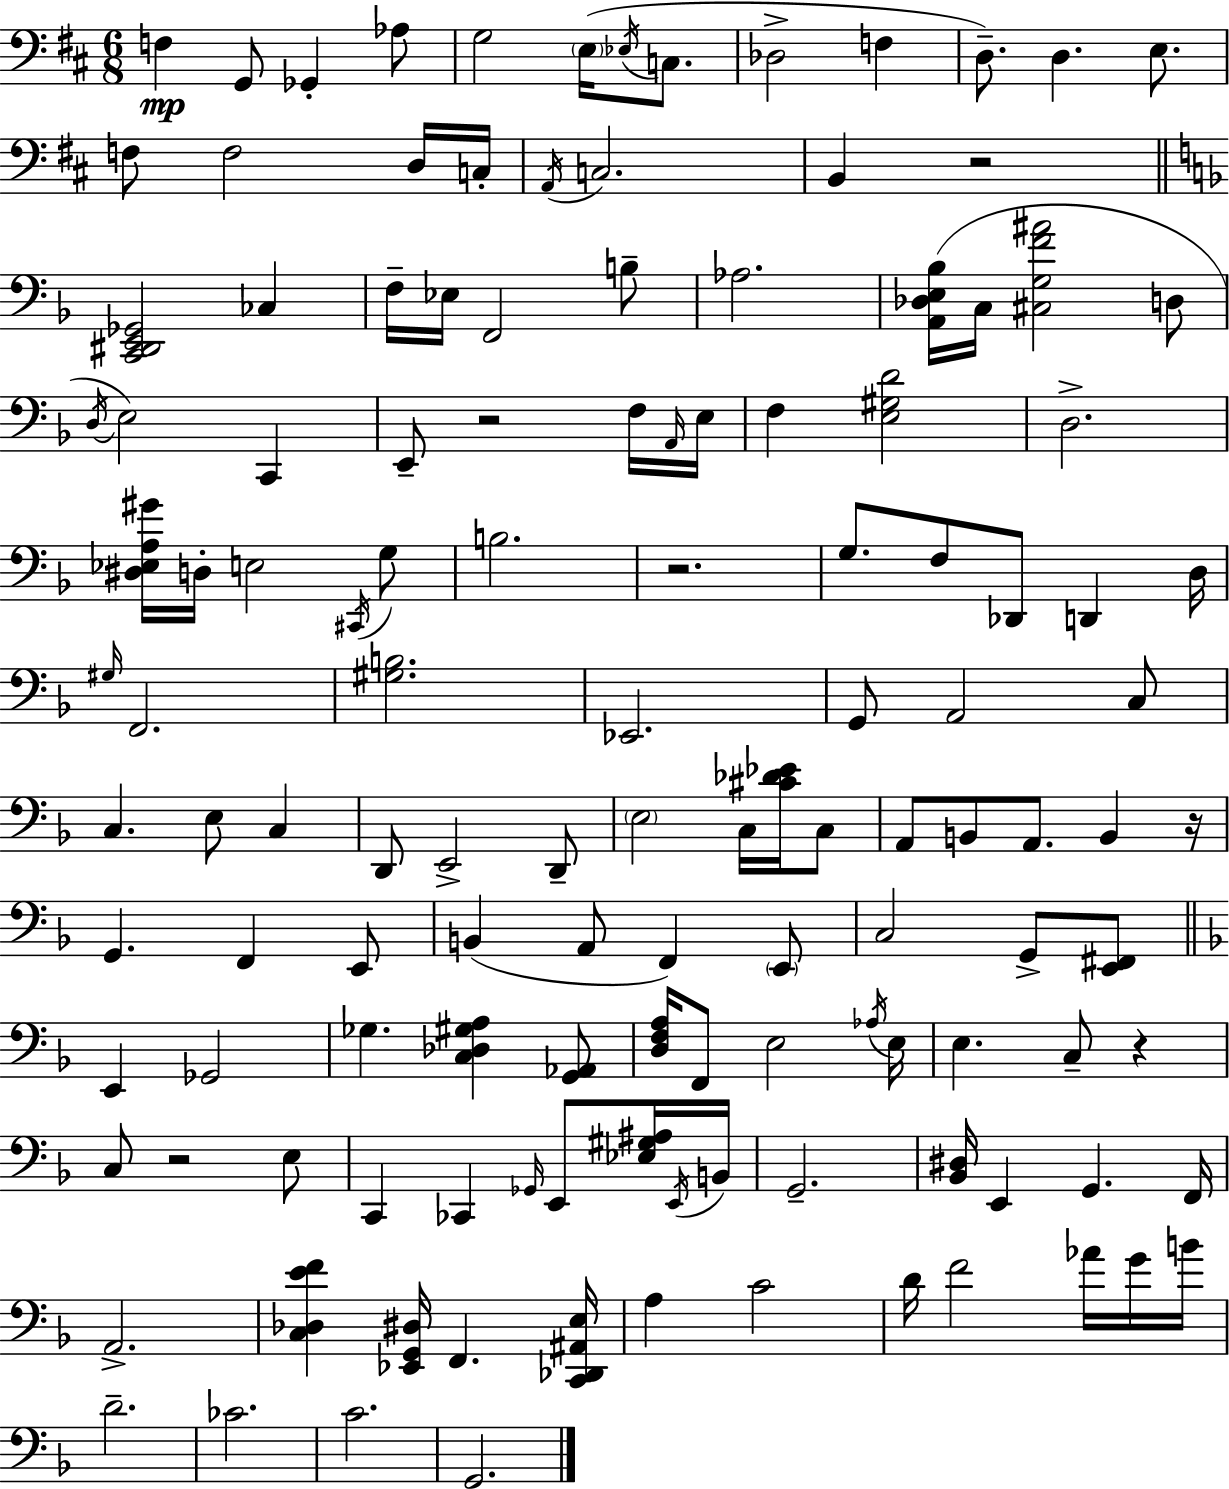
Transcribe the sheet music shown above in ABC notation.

X:1
T:
M:6/8
L:1/8
K:D clef=bass
!mp!=F,2 G,, ._G,,2 _A, | G,4 (E,/2 {/_E,/2} =C,3/2 | !accent!_D,4 =F,2 | !tenuto!D,3/2) D,3 E,3/2 |
=F, =F,4 D,/2 .=C,/2 | {/A,,/2} =C,6 | B,,2 z4 ||
K:Dm clef=bass
[C,,^D,,E,,_G,,]4 _C,2 | !tenuto!F,/2 _E,/2 F,,4 !tenuto!=B, | _A,6 | ([A,,_D,E,B,]/2 C,/2 [^C,G,F^A]4 =D, |
{/D,/2} E,4) C,,2 | !tenuto!E,, z4 F,/2 {A,,/2} E,/2 | F,2 [E,^G,D]4 | !accent!D,6 |
[^D,_E,A,^G]/2 .=D,/2 =E,4 {/^C,,/2} =G, | =B,6 | z6 | G,3/2 F, _D,, =D,,2 =D,/2 |
{^G,/2} F,,6 | [^G,=B,]6 | _E,,6 | G,, A,,4 C, |
C,3 E, C,2 | D,, !accent!E,,4 !tenuto!D,, | E,4 C,/2 [^C_D_E]/2 =C, | A,, =B,, A,,3/2 =B,,2 z/2 |
G,,3 F,,2 E,, | (=B,,2 A,, F,,2) E,, | C,4 !accent!G,, [E,,^F,,] ||
K:F clef=bass
E,,2 _G,,4 | _G,3 [C,_D,^G,A,]2 [=G,,_A,,] | [D,F,A,]/2 F,, E,4 {/_A,/2} E,/2 | E,3 !tenuto!C, z2 |
C, z4 E, | C,,2 _C,,2 {_G,,/2} E,, [_E,^G,^A,]/2 {/=E,,/2} =B,,/2 | !tenuto!G,,6 | [B,,^D,]/2 E,,2 G,,3 F,,/2 |
!accent!A,,6 | [C,_D,EF]2 [_E,,G,,^D,]/2 F,,3 [C,,_D,,^A,,=E,]/2 | A,2 C4 | D/2 F4 _A/2 G/2 =B/2 |
!tenuto!D6 | _C6 | C6 | G,,6 |]